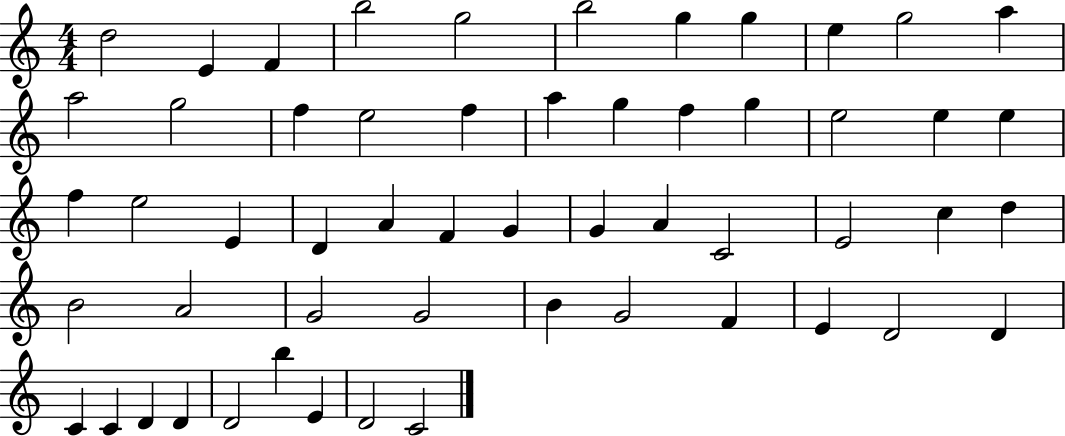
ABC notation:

X:1
T:
M:4/4
L:1/8
K:C
d4 E2 F2 | b4 g4 | b4 g2 g2 | e2 g4 a2 |
a4 g4 | f2 e4 f2 | a2 g2 f2 g2 | e4 e2 e2 |
f2 e4 E2 | D2 A2 F2 G2 | G2 A2 C4 | E4 c2 d2 |
B4 A4 | G4 G4 | B2 G4 F2 | E2 D4 D2 |
C2 C2 D2 D2 | D4 b2 E2 | D4 C4 |]